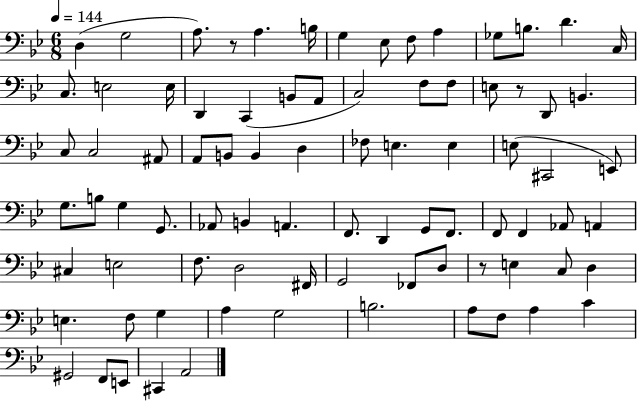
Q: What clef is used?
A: bass